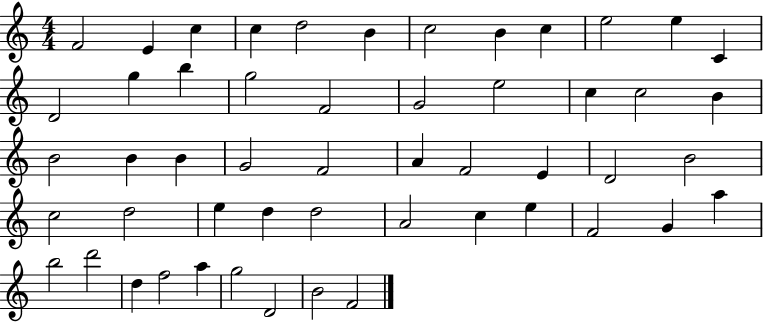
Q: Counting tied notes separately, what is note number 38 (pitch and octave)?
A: A4